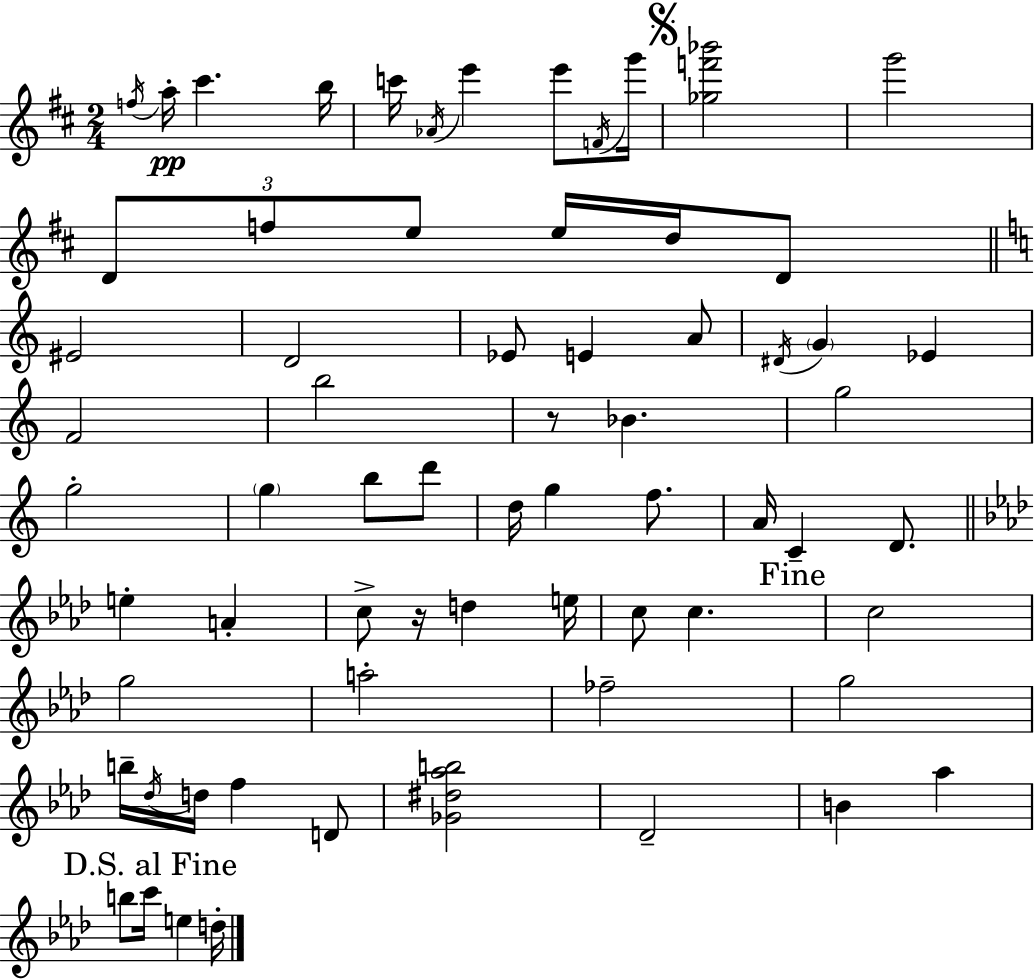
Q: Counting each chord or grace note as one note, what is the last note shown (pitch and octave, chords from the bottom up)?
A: D5